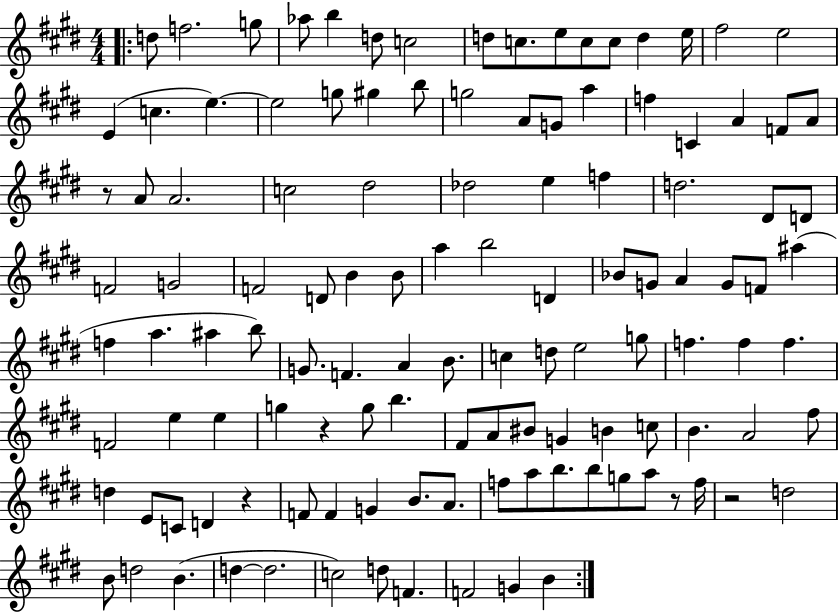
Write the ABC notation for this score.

X:1
T:
M:4/4
L:1/8
K:E
|: =d =f6 =g | _a b2 =d =c4 | =d =c3/2 e =c =c =d2 e/2 | f4 e4 |
(E2 =c3 e3-) | e4 =g ^g2 b | =g4 A =G a2 | =f2 =C2 A2 =F A |
z A A6 | =c4 d4 | _d4 e2 =f2 | =d6 ^D =D |
=F4 =G4 | =F4 =D B2 B | a2 b4 =D2 | _B =G A2 =G =F (^a2 |
=f2 a3 ^a2 b) | =G3/2 =F3 A2 B3/2 | =c2 =d e4 =g | =f3 =f2 =f3 |
=F4 e2 e2 | =g2 z2 =g b3 | F A ^B =G2 =B2 =c | B3 A4 f |
=d2 E =C =D2 z2 | =F =F2 =G2 B3/2 A3/2 | =f a b3/2 b =g a z =f/2 | z4 =d4 |
B =d4 (B3 | =d2- =d6 | =c4) =d =F3 | =F4 =G2 B2 :|